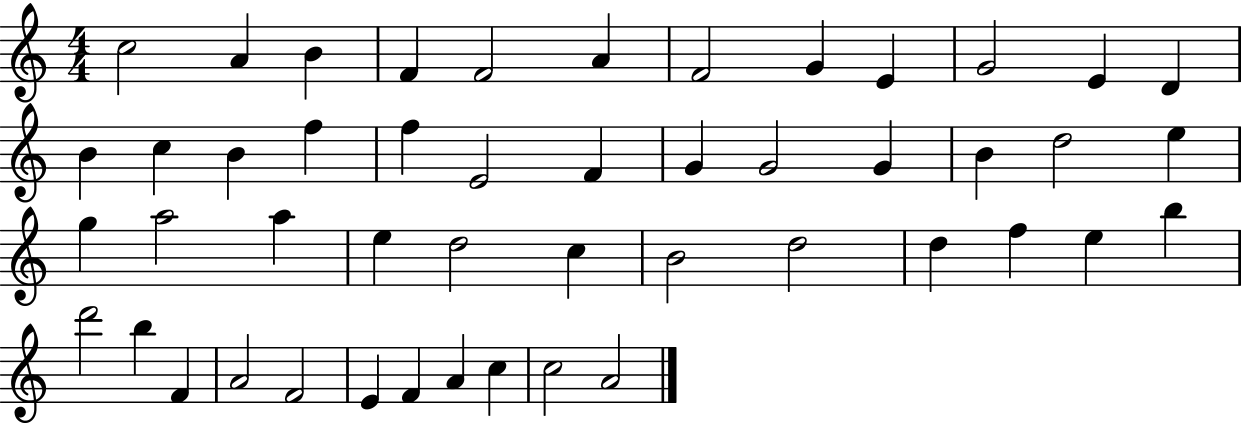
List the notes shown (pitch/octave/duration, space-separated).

C5/h A4/q B4/q F4/q F4/h A4/q F4/h G4/q E4/q G4/h E4/q D4/q B4/q C5/q B4/q F5/q F5/q E4/h F4/q G4/q G4/h G4/q B4/q D5/h E5/q G5/q A5/h A5/q E5/q D5/h C5/q B4/h D5/h D5/q F5/q E5/q B5/q D6/h B5/q F4/q A4/h F4/h E4/q F4/q A4/q C5/q C5/h A4/h